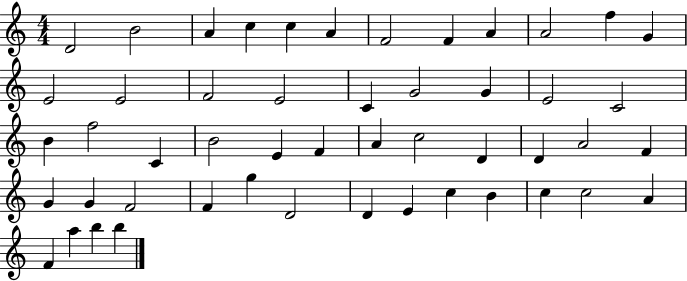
X:1
T:
M:4/4
L:1/8
K:C
D4 B4 | A2 c2 c2 A2 | F4 F2 A2 | A4 f2 G2 |
E4 E4 | F4 E4 | C2 G4 G2 | E4 C4 |
B2 f4 C2 | B4 E2 F2 | A2 c4 D2 | D2 A4 F2 |
G2 G2 F4 | F2 g2 D4 | D2 E2 c2 B2 | c2 c4 A2 |
F2 a2 b2 b2 |]